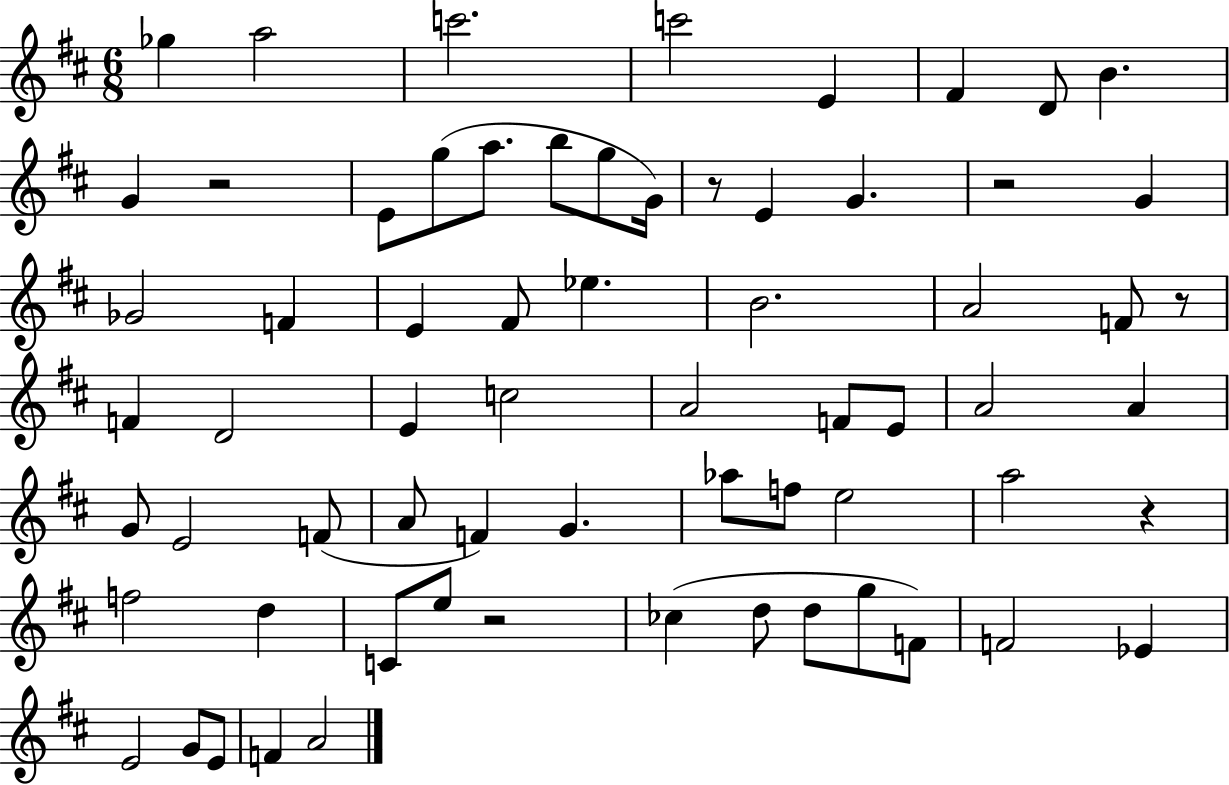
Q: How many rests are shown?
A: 6